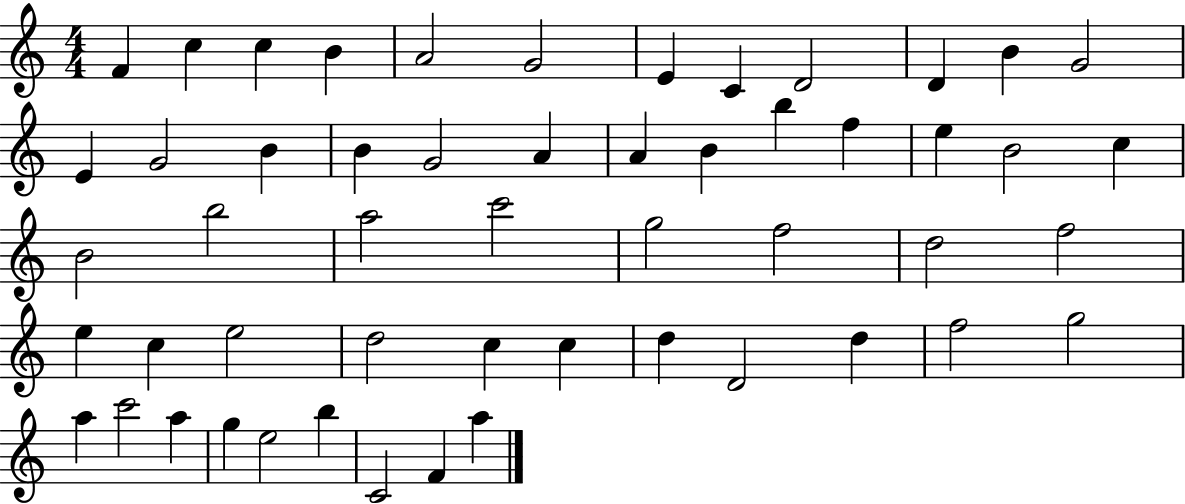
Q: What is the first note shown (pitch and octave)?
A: F4